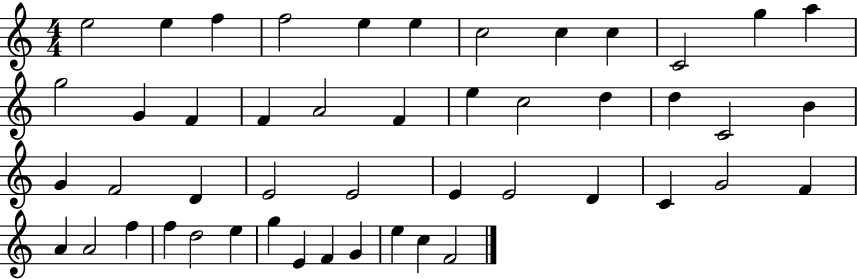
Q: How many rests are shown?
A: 0